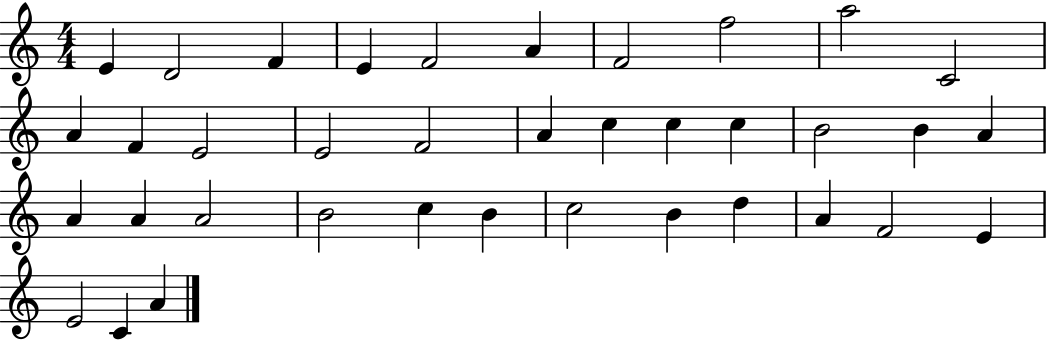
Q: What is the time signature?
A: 4/4